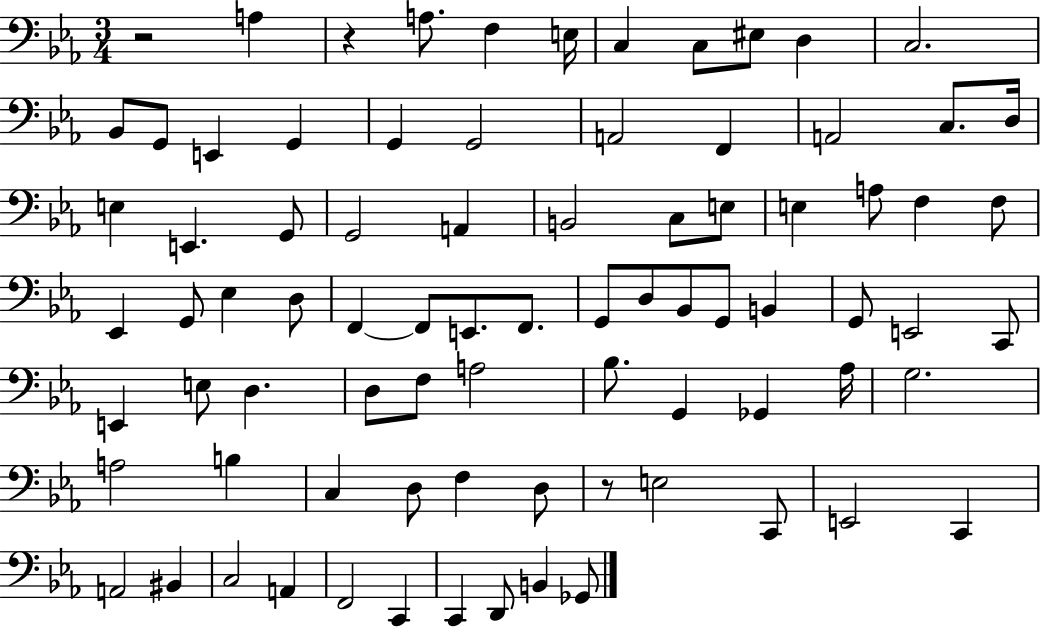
R/h A3/q R/q A3/e. F3/q E3/s C3/q C3/e E#3/e D3/q C3/h. Bb2/e G2/e E2/q G2/q G2/q G2/h A2/h F2/q A2/h C3/e. D3/s E3/q E2/q. G2/e G2/h A2/q B2/h C3/e E3/e E3/q A3/e F3/q F3/e Eb2/q G2/e Eb3/q D3/e F2/q F2/e E2/e. F2/e. G2/e D3/e Bb2/e G2/e B2/q G2/e E2/h C2/e E2/q E3/e D3/q. D3/e F3/e A3/h Bb3/e. G2/q Gb2/q Ab3/s G3/h. A3/h B3/q C3/q D3/e F3/q D3/e R/e E3/h C2/e E2/h C2/q A2/h B#2/q C3/h A2/q F2/h C2/q C2/q D2/e B2/q Gb2/e